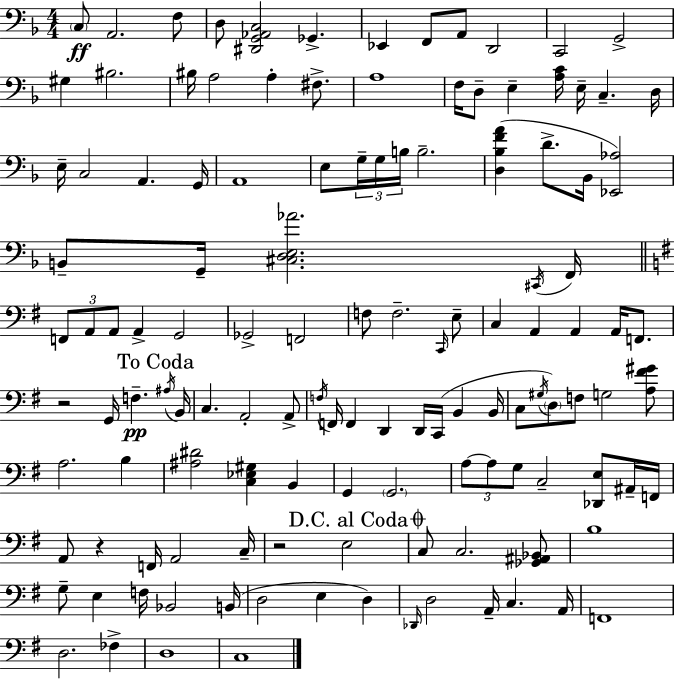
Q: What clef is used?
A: bass